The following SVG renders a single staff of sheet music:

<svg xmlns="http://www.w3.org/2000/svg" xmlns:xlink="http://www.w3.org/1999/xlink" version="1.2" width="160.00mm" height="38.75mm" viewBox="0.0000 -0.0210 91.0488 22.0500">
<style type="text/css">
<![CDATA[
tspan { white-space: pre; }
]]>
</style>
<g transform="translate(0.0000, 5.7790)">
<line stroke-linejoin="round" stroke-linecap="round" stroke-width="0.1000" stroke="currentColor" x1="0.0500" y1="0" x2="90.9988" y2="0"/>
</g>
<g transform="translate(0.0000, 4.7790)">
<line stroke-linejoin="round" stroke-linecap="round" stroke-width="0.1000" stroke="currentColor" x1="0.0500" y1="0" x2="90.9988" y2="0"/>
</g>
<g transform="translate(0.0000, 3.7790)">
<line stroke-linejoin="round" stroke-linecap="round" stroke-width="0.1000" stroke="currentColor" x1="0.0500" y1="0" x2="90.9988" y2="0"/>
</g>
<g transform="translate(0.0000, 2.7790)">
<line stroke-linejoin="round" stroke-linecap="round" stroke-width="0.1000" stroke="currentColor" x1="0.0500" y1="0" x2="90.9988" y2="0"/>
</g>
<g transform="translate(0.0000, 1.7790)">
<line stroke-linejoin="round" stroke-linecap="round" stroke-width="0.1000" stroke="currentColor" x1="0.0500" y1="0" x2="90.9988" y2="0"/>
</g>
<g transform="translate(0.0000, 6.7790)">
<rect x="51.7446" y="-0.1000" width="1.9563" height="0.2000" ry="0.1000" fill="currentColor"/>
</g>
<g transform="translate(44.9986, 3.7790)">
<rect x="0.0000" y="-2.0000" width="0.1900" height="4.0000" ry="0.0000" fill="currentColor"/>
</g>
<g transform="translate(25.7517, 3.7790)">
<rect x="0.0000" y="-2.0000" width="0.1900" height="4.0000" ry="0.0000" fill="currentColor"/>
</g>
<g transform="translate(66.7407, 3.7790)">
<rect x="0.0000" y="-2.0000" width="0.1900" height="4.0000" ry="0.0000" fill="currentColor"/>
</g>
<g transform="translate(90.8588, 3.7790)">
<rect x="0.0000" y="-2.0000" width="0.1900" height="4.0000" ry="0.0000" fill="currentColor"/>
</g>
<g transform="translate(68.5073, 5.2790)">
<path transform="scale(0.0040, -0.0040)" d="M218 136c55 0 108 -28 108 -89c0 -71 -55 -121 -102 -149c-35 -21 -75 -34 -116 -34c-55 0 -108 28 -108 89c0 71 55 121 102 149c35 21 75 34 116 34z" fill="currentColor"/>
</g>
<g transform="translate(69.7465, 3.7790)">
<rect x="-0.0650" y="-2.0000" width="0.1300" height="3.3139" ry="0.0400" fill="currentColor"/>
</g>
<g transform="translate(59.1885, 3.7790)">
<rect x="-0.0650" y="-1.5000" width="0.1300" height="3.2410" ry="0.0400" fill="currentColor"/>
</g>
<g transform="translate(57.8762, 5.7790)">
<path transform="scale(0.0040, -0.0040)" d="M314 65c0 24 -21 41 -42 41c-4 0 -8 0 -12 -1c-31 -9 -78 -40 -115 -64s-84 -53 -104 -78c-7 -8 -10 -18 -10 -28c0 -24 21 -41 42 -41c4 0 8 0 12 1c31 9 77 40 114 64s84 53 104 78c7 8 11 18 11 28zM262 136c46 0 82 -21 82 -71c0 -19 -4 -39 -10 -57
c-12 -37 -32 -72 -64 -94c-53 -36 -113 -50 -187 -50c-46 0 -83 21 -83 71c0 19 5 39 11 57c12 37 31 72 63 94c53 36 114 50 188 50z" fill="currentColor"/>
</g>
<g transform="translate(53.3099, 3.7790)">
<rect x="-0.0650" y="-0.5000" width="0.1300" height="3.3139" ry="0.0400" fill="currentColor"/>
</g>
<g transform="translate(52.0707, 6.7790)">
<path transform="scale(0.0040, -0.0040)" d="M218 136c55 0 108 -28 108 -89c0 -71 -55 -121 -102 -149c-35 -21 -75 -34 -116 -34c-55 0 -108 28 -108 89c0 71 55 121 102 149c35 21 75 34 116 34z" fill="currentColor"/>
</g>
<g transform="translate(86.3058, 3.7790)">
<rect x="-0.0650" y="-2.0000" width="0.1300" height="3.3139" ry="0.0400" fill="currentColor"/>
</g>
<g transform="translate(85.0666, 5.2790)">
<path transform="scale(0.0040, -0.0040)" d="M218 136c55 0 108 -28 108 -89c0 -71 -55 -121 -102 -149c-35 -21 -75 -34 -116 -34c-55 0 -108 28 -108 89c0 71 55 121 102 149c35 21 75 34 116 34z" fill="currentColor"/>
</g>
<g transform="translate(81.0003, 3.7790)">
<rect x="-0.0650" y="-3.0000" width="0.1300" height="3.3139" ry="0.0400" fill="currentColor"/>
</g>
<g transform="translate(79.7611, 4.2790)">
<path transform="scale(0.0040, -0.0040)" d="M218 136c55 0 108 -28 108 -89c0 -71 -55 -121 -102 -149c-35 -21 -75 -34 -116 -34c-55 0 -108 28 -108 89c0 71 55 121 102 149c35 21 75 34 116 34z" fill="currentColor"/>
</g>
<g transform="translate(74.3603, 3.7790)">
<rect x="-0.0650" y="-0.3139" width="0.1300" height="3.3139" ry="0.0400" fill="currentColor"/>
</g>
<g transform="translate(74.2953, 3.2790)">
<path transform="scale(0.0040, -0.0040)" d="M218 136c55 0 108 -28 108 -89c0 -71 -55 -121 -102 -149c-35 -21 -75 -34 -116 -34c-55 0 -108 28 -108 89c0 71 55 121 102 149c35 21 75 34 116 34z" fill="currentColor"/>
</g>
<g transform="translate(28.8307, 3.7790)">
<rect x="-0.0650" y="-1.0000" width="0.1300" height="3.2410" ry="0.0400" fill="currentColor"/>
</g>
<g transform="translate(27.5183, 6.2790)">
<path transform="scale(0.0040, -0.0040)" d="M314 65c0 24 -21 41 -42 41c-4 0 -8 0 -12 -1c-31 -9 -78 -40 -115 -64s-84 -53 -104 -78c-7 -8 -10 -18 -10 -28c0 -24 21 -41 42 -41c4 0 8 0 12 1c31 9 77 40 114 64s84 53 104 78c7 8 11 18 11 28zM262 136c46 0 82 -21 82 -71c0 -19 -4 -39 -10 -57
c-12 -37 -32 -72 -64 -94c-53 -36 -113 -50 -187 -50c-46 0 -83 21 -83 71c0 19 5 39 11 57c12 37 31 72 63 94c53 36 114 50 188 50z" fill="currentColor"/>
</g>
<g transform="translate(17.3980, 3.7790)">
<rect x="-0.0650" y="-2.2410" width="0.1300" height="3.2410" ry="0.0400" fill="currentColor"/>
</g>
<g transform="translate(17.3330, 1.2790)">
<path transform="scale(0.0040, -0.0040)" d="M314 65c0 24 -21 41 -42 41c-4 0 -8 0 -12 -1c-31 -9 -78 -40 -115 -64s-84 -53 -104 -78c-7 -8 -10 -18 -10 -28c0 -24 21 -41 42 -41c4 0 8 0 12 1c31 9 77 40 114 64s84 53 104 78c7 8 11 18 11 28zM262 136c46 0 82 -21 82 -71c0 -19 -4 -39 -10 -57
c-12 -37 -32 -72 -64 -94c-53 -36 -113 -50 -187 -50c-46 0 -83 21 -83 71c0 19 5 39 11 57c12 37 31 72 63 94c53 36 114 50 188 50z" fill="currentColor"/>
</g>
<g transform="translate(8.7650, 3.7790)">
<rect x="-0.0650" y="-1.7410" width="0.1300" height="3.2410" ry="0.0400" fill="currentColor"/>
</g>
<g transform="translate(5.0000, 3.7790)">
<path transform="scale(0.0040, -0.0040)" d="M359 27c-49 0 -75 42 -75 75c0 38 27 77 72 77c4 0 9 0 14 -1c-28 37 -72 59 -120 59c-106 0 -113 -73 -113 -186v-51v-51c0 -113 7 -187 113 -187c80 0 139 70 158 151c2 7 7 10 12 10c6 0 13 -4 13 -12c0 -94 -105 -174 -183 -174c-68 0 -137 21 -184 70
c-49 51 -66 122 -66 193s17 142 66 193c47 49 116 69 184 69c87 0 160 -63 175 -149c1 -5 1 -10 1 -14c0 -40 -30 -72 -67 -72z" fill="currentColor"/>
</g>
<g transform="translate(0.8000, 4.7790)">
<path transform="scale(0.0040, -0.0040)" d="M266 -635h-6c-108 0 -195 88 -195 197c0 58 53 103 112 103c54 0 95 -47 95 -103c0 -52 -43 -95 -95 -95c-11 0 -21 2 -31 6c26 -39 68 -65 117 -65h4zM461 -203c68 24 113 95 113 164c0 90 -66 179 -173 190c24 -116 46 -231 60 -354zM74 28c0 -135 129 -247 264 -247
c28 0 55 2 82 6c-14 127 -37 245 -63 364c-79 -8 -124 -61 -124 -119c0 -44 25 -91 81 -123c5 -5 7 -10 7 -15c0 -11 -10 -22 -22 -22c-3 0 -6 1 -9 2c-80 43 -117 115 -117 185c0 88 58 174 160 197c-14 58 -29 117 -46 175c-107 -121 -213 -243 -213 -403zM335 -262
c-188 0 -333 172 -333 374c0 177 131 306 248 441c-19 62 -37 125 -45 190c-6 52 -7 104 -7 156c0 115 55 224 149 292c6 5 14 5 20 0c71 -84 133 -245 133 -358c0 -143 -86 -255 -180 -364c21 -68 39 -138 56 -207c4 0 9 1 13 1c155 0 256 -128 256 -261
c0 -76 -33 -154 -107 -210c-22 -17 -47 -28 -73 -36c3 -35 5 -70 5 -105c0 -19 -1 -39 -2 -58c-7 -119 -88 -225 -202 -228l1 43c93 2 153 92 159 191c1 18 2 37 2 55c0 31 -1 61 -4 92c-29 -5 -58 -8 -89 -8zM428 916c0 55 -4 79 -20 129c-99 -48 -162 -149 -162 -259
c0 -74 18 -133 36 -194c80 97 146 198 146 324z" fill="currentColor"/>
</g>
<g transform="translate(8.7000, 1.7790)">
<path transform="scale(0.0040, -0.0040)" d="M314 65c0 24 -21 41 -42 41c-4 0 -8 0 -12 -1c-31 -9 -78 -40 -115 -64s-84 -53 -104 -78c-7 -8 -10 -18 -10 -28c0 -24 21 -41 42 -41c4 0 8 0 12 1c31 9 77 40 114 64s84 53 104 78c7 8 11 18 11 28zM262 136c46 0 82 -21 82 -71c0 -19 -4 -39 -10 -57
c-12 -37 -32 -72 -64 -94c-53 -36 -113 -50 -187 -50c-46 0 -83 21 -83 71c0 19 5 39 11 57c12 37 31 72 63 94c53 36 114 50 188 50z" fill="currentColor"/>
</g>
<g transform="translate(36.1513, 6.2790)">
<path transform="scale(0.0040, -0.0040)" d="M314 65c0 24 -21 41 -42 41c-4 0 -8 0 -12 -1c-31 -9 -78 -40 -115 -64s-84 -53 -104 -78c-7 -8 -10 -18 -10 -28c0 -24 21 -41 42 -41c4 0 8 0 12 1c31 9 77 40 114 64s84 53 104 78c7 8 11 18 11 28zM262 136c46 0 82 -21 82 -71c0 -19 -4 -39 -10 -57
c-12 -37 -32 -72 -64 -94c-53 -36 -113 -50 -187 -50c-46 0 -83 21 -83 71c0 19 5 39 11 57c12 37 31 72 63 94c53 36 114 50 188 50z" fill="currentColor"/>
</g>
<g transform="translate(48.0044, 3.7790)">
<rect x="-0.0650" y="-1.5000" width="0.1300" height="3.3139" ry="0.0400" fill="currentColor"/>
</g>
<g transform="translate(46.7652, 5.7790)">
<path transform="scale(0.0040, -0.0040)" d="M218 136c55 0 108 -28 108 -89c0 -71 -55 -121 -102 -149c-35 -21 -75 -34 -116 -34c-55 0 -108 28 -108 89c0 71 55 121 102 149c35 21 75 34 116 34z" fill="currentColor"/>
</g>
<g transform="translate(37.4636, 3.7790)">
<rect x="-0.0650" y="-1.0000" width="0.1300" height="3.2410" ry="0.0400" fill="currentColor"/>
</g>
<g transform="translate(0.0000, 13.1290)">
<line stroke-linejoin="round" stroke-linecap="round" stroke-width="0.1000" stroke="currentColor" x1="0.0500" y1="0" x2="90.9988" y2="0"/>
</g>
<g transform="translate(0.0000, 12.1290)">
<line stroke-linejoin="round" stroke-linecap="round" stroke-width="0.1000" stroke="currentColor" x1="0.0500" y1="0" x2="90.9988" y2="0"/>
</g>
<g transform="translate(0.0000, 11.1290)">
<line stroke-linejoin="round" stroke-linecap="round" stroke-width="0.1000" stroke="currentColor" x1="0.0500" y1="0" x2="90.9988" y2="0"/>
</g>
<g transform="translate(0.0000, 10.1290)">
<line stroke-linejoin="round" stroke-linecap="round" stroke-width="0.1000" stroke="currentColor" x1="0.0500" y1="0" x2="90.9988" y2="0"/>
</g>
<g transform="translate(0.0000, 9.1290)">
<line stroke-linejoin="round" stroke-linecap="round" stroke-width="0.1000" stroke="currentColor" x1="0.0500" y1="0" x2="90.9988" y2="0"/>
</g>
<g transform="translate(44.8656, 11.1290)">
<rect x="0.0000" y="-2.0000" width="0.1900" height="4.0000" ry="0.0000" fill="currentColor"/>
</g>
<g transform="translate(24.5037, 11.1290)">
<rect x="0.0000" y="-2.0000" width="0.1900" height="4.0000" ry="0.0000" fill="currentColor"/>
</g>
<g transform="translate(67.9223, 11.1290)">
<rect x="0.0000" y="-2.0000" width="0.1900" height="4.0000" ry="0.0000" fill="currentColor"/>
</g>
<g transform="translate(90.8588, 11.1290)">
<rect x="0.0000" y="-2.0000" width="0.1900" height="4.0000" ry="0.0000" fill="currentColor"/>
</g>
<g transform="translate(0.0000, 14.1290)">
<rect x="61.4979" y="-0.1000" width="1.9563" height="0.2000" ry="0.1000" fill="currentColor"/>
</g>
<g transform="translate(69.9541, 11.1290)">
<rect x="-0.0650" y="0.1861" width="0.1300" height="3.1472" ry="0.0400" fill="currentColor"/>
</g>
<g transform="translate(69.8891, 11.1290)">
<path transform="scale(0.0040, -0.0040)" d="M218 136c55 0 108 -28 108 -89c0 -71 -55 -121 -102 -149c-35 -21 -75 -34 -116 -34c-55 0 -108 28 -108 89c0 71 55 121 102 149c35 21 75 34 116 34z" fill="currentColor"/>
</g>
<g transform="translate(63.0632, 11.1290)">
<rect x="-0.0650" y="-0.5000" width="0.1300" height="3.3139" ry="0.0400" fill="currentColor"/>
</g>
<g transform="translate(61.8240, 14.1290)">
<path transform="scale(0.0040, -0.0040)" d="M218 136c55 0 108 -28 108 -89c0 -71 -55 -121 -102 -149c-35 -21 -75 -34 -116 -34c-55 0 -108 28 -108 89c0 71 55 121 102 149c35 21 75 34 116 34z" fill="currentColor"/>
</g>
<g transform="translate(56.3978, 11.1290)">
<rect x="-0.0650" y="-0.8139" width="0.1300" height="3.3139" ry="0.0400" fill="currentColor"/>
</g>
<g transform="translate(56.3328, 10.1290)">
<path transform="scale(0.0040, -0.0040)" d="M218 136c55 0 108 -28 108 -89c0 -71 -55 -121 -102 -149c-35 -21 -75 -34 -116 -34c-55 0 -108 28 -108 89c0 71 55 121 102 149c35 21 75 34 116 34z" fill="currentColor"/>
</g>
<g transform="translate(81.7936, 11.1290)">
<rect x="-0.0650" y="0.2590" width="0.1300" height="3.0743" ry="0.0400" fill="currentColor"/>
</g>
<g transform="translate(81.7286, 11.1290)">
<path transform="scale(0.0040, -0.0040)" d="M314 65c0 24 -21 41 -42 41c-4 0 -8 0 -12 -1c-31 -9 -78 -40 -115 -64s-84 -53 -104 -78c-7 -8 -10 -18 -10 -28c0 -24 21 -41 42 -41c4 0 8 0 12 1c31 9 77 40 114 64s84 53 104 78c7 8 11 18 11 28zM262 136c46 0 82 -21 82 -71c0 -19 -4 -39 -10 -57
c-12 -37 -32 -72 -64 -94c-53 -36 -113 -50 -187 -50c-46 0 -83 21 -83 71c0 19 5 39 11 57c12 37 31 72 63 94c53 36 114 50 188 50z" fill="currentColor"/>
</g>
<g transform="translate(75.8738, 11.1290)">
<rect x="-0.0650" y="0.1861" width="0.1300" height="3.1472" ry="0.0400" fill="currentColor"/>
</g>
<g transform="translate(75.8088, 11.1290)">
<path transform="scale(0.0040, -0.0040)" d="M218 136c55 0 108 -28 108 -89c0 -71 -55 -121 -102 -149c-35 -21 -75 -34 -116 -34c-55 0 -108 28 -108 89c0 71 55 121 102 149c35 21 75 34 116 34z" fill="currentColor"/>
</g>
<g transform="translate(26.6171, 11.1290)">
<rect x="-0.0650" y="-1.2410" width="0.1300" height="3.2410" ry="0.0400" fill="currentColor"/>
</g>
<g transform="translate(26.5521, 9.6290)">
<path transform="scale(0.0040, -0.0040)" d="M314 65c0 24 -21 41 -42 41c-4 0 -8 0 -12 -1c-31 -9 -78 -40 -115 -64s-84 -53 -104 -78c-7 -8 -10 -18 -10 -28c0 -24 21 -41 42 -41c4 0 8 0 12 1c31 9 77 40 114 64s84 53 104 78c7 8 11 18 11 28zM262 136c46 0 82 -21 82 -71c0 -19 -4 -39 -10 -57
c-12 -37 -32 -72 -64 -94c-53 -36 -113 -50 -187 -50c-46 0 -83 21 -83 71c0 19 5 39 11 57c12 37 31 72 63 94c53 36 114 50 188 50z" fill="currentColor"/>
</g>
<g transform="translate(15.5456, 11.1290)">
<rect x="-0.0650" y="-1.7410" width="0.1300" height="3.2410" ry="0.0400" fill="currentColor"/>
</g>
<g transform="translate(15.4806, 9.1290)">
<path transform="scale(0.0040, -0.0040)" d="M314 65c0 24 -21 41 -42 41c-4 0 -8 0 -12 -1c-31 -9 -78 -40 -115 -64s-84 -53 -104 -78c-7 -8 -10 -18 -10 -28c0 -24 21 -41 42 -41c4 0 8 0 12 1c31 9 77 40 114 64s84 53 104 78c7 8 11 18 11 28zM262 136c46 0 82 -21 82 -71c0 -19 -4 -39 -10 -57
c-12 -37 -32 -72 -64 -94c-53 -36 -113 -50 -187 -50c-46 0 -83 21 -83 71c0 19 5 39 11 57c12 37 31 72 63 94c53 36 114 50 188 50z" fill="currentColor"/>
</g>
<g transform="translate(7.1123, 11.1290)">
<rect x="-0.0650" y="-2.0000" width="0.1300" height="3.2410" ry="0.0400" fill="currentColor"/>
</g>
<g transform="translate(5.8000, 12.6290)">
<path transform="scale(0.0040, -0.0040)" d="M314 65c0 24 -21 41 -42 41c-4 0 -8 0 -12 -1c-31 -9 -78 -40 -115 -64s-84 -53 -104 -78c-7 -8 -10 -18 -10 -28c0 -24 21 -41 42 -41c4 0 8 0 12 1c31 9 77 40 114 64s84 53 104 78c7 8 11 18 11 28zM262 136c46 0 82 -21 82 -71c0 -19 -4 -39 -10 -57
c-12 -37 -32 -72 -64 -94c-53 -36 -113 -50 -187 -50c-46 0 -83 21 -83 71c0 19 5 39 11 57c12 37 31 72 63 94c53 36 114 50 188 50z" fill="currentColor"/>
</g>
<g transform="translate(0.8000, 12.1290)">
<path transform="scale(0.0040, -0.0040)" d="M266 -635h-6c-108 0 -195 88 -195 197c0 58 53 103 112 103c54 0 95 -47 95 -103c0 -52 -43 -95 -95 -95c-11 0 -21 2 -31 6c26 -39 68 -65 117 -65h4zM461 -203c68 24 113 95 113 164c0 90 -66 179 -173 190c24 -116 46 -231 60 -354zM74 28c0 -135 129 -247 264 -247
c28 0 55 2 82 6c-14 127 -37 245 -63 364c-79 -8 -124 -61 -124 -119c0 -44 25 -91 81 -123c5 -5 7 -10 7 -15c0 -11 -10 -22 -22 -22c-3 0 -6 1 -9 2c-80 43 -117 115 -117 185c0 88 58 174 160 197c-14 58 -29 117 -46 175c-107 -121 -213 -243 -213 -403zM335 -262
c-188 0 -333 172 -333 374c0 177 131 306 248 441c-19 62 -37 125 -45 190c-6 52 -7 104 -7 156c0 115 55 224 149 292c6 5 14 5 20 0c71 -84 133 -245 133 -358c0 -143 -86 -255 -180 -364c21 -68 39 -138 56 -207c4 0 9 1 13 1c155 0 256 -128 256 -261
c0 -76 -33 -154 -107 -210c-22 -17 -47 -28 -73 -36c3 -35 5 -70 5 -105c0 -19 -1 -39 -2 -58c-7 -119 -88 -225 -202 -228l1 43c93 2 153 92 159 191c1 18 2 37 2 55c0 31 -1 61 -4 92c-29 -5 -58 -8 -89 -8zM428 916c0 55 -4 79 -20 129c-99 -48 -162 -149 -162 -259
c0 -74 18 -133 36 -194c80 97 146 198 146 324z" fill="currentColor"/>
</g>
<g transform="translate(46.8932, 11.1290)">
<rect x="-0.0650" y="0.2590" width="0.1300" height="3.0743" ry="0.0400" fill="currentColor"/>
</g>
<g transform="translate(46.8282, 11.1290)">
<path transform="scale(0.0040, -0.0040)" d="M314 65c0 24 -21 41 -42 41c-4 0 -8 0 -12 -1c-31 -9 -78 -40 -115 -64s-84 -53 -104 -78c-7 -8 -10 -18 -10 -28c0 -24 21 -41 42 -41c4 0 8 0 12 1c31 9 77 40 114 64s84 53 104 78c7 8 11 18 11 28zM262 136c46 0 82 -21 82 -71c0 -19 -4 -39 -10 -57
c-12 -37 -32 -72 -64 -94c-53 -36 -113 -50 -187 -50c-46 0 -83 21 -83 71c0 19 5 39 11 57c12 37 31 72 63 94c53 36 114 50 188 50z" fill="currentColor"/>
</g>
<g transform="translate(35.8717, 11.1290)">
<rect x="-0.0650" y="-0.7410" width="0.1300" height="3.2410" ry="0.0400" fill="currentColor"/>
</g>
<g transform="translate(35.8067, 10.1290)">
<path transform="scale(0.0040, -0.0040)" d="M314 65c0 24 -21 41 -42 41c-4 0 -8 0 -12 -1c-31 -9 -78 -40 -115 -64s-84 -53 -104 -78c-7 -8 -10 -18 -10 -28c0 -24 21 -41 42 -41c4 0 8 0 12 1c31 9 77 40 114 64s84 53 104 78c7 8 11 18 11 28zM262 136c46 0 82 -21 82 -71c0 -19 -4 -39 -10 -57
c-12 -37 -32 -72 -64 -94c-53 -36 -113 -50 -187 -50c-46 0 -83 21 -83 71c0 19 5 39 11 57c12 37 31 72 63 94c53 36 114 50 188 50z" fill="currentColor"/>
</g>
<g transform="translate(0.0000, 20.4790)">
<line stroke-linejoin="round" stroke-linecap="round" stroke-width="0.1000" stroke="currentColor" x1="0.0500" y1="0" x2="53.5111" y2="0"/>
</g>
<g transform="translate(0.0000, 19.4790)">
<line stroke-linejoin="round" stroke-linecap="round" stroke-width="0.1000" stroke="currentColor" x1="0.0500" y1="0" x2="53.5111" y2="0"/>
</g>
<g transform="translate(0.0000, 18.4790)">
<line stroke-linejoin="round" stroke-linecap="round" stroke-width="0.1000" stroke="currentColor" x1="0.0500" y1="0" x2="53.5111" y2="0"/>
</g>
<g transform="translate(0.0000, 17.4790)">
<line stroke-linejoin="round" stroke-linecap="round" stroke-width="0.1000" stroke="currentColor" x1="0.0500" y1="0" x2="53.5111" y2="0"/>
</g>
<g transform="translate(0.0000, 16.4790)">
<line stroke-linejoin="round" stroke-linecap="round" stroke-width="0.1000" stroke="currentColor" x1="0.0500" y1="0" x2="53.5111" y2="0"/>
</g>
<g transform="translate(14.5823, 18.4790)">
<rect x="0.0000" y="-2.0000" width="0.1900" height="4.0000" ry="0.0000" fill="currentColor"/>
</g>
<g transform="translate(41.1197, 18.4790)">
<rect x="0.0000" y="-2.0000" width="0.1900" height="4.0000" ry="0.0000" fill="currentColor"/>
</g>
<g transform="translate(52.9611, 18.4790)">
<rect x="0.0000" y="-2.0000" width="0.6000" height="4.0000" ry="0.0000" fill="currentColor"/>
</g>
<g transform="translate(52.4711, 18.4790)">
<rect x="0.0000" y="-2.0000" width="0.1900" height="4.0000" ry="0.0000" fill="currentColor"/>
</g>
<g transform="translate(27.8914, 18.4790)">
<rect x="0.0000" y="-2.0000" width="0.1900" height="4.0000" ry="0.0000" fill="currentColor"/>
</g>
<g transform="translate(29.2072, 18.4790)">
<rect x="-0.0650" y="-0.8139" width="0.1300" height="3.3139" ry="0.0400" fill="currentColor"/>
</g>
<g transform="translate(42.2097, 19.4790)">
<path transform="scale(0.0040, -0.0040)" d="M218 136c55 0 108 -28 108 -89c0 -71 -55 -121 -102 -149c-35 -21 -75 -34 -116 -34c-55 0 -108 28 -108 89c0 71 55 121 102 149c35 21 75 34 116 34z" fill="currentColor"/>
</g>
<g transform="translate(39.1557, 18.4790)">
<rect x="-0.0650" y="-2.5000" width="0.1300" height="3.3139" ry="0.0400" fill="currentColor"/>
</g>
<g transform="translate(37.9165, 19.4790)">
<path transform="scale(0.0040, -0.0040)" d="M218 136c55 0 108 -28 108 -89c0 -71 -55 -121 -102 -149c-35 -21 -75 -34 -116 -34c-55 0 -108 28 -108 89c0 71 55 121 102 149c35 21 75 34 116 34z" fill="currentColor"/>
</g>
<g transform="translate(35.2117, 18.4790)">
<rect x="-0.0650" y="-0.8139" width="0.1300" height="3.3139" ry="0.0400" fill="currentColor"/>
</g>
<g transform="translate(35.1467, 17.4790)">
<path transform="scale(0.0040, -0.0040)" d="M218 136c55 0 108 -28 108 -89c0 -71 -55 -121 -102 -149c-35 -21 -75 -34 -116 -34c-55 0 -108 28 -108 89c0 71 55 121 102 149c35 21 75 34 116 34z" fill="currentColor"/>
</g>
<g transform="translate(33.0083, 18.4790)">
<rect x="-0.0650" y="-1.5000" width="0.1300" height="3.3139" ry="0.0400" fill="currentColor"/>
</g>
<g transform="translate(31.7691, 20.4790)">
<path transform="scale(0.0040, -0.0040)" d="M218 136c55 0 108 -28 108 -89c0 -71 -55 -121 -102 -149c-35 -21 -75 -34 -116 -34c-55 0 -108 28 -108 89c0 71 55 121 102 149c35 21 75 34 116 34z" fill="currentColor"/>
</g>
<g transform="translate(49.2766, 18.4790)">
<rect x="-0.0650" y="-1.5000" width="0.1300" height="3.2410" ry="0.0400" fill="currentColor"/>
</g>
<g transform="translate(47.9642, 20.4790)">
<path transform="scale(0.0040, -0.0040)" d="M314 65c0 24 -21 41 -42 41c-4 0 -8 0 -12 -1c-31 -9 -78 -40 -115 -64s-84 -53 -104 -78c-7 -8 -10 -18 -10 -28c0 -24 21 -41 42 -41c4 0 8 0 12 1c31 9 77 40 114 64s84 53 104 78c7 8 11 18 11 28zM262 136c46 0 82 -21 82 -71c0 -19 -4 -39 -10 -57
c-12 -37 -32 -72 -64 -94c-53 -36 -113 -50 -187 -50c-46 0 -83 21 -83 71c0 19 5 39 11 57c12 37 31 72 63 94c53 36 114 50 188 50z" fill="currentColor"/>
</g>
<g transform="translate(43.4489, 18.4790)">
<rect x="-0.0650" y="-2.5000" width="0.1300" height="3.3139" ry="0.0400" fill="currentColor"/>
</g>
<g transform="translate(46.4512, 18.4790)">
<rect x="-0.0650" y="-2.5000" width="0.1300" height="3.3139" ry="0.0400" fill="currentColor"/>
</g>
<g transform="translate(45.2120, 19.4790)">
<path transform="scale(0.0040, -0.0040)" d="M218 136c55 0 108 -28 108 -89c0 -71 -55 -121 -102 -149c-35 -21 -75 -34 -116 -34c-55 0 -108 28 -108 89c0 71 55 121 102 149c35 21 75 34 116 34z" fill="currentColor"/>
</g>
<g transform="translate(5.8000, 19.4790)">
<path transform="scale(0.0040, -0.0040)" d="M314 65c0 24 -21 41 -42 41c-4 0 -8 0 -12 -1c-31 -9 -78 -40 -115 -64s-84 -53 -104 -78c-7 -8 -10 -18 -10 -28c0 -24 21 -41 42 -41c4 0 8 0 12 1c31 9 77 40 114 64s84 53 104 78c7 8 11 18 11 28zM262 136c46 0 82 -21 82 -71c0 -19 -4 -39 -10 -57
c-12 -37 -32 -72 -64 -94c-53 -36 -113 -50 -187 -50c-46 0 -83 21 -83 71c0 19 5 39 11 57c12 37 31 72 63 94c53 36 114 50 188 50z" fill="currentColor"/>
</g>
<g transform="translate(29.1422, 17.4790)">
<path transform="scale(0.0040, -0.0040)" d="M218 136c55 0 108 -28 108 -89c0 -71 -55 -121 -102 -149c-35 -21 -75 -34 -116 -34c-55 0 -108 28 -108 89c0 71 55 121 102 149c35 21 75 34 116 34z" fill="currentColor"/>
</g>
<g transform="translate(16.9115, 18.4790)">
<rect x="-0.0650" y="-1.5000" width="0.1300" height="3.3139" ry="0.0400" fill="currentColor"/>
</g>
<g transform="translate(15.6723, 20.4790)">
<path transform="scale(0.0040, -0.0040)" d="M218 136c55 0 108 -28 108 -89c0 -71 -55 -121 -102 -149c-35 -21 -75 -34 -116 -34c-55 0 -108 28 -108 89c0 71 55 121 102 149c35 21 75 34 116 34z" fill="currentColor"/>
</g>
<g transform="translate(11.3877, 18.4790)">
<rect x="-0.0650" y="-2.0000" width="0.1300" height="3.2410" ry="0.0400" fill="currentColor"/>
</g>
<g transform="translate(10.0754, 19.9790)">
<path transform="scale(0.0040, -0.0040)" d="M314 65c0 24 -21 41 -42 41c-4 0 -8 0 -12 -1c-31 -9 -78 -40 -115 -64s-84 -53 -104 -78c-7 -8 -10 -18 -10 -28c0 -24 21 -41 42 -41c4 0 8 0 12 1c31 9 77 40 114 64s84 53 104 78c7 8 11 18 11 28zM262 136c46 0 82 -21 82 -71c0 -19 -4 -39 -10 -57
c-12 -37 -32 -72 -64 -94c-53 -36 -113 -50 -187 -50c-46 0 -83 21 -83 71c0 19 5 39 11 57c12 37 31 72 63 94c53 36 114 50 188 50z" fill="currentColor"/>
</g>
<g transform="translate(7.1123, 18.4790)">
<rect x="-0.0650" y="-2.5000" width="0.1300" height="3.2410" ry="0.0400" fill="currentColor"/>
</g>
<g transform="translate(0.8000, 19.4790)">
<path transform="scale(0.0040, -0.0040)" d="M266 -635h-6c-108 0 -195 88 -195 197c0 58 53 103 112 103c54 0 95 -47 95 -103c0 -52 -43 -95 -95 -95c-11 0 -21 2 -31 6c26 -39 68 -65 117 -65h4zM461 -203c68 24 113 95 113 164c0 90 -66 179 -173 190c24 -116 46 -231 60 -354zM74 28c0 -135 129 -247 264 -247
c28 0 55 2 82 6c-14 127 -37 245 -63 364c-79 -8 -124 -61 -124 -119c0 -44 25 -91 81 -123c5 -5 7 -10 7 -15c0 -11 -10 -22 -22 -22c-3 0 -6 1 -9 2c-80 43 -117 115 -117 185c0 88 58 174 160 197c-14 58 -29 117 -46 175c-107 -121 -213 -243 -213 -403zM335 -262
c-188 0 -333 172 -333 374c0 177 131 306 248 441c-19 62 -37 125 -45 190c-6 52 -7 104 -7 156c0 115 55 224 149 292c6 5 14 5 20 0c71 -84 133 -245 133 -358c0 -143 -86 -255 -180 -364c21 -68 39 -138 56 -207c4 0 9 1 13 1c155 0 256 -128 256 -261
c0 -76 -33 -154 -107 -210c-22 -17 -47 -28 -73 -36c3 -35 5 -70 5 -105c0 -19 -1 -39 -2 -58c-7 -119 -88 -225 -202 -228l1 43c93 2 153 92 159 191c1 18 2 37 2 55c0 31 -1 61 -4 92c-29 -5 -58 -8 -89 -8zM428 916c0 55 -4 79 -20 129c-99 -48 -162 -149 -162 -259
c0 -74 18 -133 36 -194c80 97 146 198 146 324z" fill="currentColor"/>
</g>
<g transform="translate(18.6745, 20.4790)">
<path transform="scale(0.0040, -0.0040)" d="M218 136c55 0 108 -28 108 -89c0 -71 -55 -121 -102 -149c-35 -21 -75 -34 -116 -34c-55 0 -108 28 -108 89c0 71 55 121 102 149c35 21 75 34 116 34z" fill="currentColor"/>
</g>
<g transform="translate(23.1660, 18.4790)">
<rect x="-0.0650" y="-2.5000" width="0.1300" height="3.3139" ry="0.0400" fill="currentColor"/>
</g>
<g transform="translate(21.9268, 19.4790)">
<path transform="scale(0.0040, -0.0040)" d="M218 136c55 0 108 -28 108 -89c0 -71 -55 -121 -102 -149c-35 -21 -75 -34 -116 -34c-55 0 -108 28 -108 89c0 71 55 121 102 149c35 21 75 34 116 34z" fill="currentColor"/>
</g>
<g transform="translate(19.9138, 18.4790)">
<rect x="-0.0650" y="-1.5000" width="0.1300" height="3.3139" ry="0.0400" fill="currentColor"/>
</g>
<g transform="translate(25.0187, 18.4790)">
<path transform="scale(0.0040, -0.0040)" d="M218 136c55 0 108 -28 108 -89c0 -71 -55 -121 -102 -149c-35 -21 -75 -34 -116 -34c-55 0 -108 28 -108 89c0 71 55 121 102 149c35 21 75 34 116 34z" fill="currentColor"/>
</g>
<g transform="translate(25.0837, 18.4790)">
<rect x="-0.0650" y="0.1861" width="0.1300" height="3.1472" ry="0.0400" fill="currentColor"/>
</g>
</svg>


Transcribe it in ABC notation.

X:1
T:
M:C
L:1/8
K:C
f4 g4 | D4 D4 | E2 C2 E4 | F2 c2 A2 F2 |
F4 f4 | e4 d4 | B4 d2 C2 | B2 B2 B4 |
G4 F4 | E2 E2 G2 B2 | d2 E2 d2 G2 | G2 G2 E4 |]